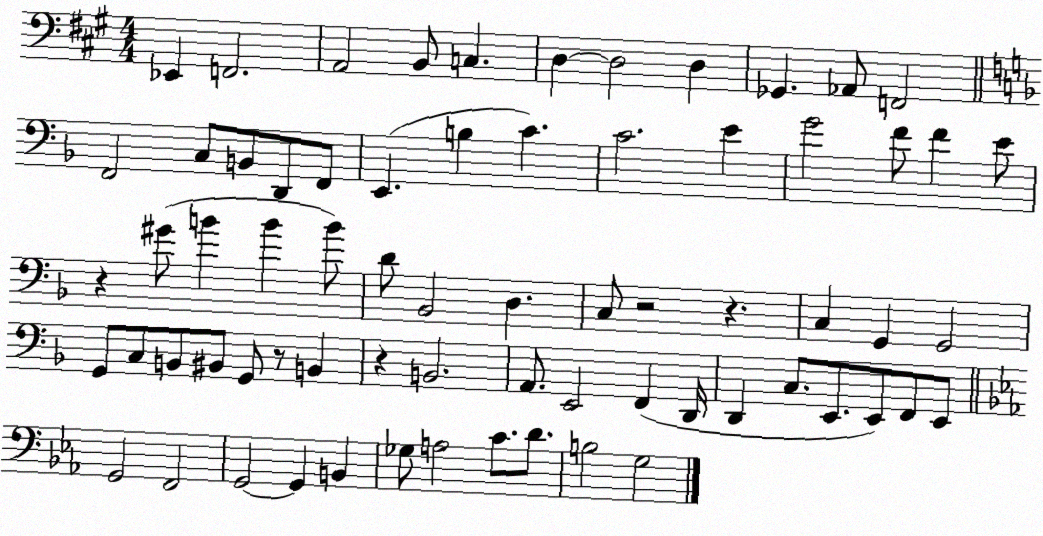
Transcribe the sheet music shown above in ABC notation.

X:1
T:
M:4/4
L:1/8
K:A clef=bass
_E,,2 =F,,6 | A,,4 B,, =C,3 | D,2- D,4 D,2 | _G,,3 _A,, =F,,4 ||
K:F clef=bass
F,,4 C, =B,, D,, F,, | (E,,3 =B,2 C3) | C6 E2 | G4 F F2 E |
z2 (^G =B2 =B2 =B) | D B,,4 D,3 | C, z4 z3 | C,2 G,,2 G,,4 |
G,, C, =B,, ^B,, G,, z =B,,2 | z2 =B,,6 | A,,3/2 E,,4 (F,,2 D,,/2 | D,,2 C,3/2 E,,3/2 E,,) F,, E,, ||
K:Cm clef=bass
G,,4 F,,4 | G,,4- G,,2 =B,,2 | _G, =A,4 C3/2 D3/2 | =B,4 G,4 |]